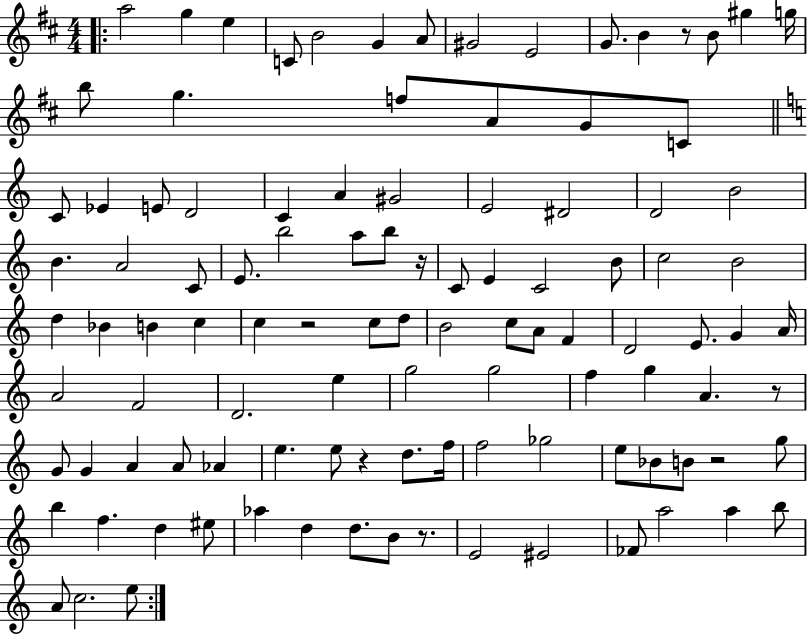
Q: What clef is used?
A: treble